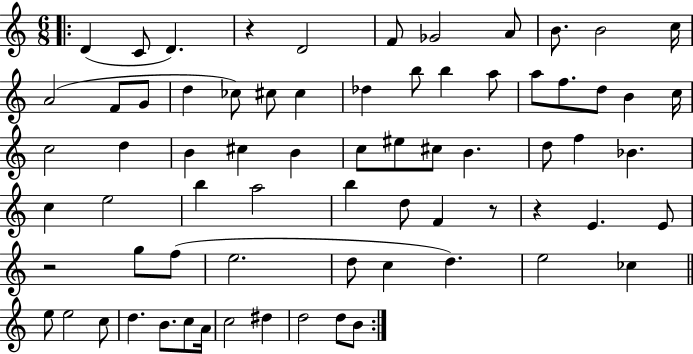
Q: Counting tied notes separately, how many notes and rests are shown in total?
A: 71